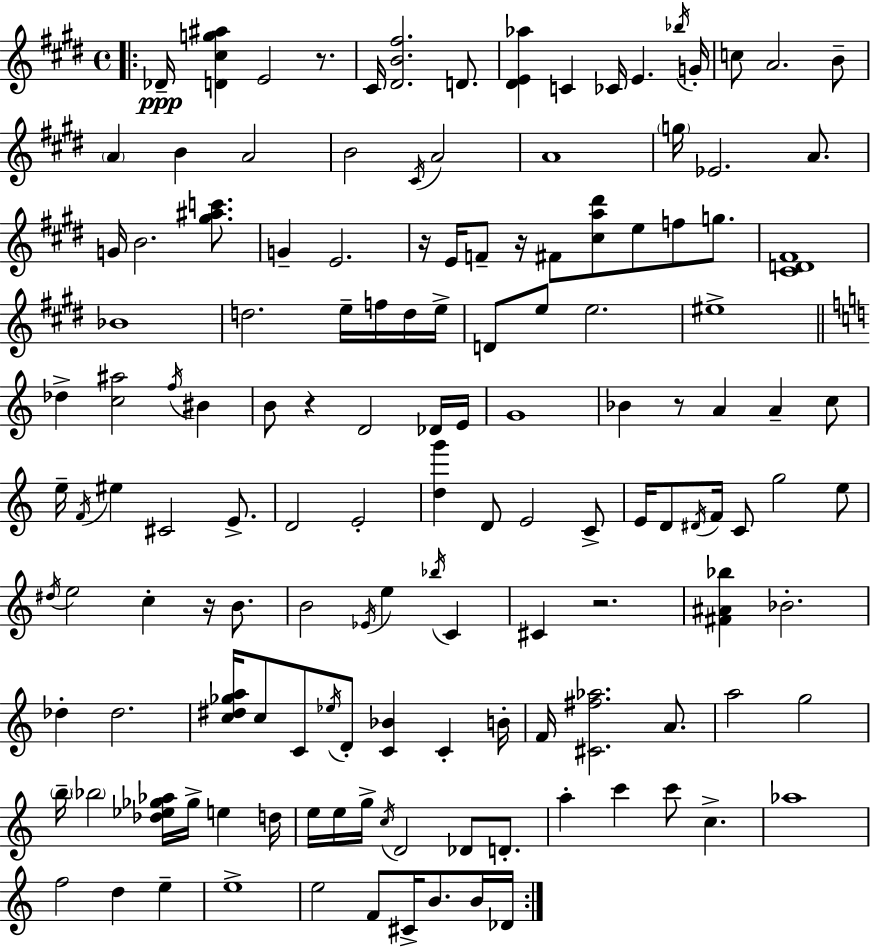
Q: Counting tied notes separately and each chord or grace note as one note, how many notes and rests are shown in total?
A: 141